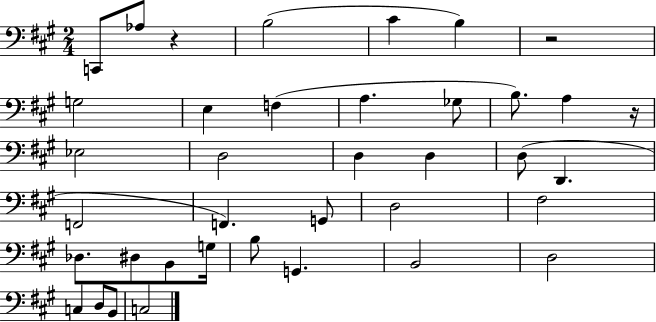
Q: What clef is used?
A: bass